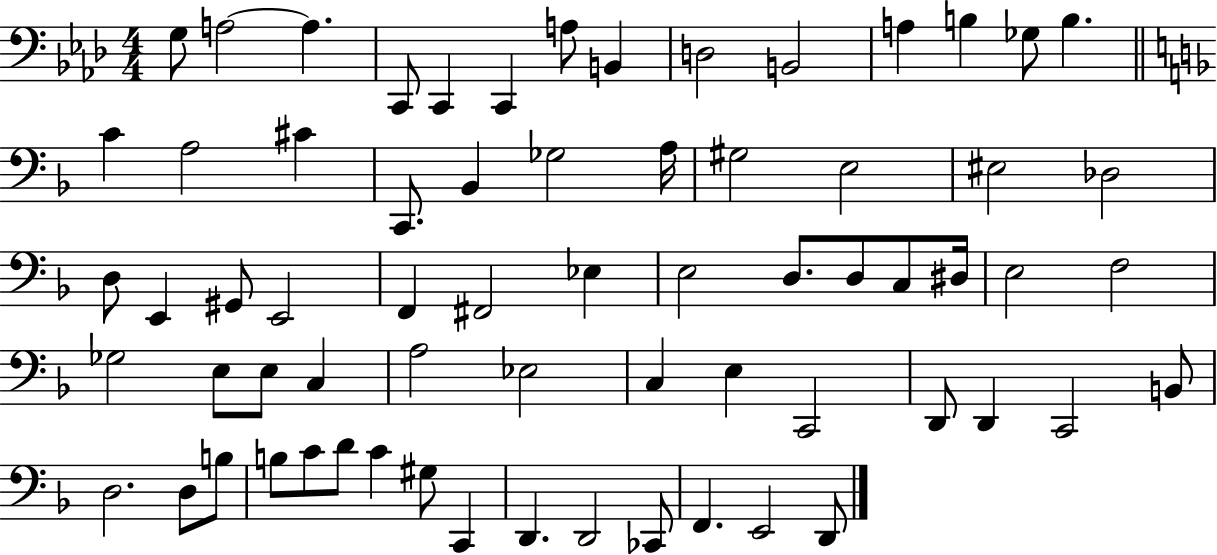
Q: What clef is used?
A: bass